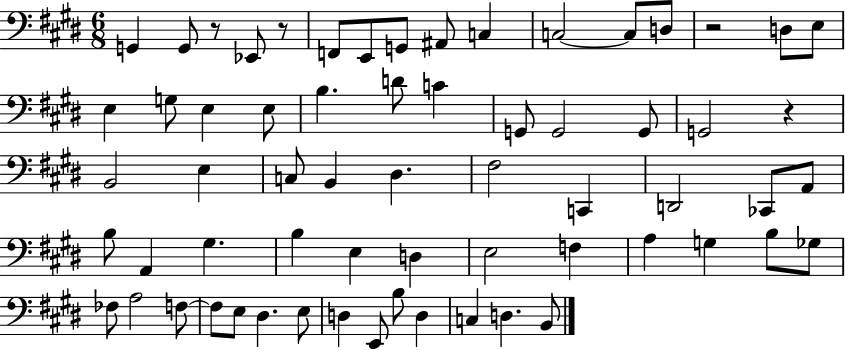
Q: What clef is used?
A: bass